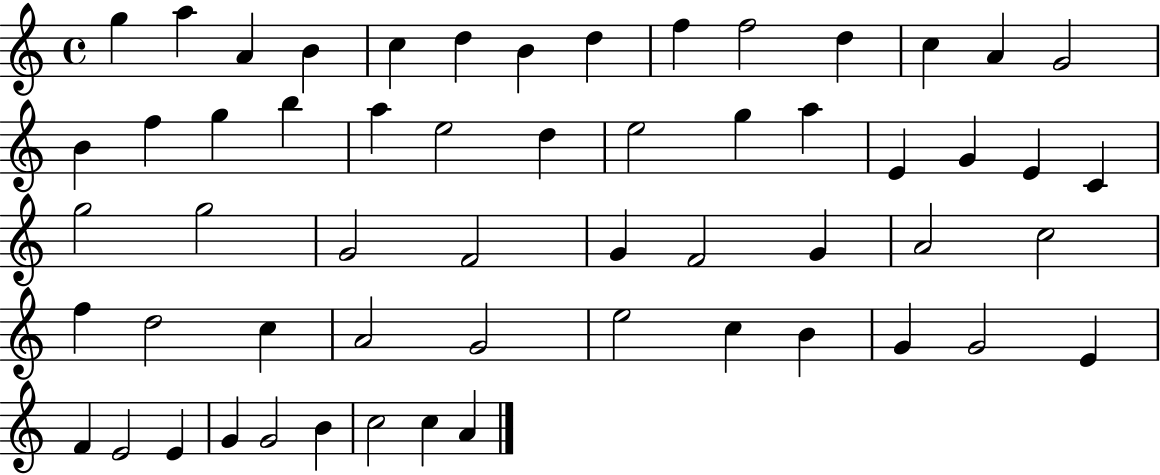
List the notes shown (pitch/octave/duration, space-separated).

G5/q A5/q A4/q B4/q C5/q D5/q B4/q D5/q F5/q F5/h D5/q C5/q A4/q G4/h B4/q F5/q G5/q B5/q A5/q E5/h D5/q E5/h G5/q A5/q E4/q G4/q E4/q C4/q G5/h G5/h G4/h F4/h G4/q F4/h G4/q A4/h C5/h F5/q D5/h C5/q A4/h G4/h E5/h C5/q B4/q G4/q G4/h E4/q F4/q E4/h E4/q G4/q G4/h B4/q C5/h C5/q A4/q